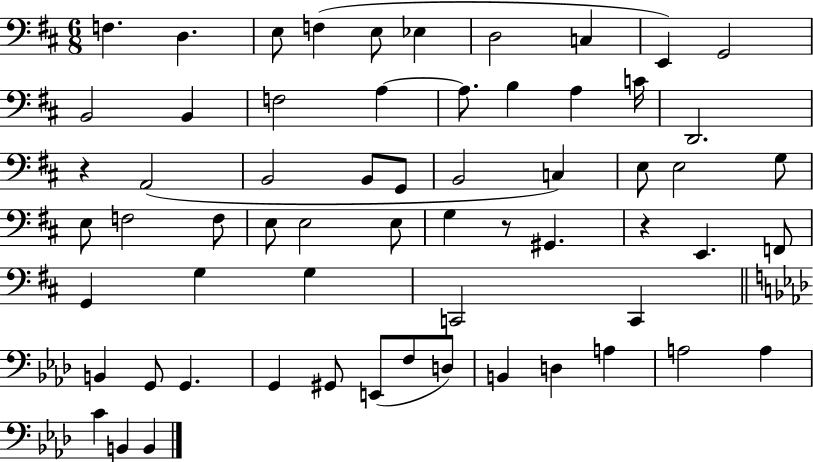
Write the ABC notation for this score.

X:1
T:
M:6/8
L:1/8
K:D clef=bass
=F,3 D,3 | E, (=F,2 E, _E,2 | D,4 =C,2 | E,,2) G,,4 |
B,,4 B,,2 | =F,4 A,2- | A,3/2 B,2 A,2 =C/2 | D,,6 |
z2 (A,,4 | B,,4 B,, G,, | B,,4 =C,2) | E, E,4 G, |
E, =F,4 =F, | E, E,4 E, | G,2 z ^G,,3 | z2 E,,3 =F,, |
G,,2 G,2 G,2 | =C,,4 =C,,2 ||
K:Fm clef=bass
=B,,2 G,, G,,3 | G,,2 ^G,, (=E,, F, =D,) | =B,,2 =D,2 =A,2 | =A,4 =A,2 |
C2 =B,,2 =B,,2 |]